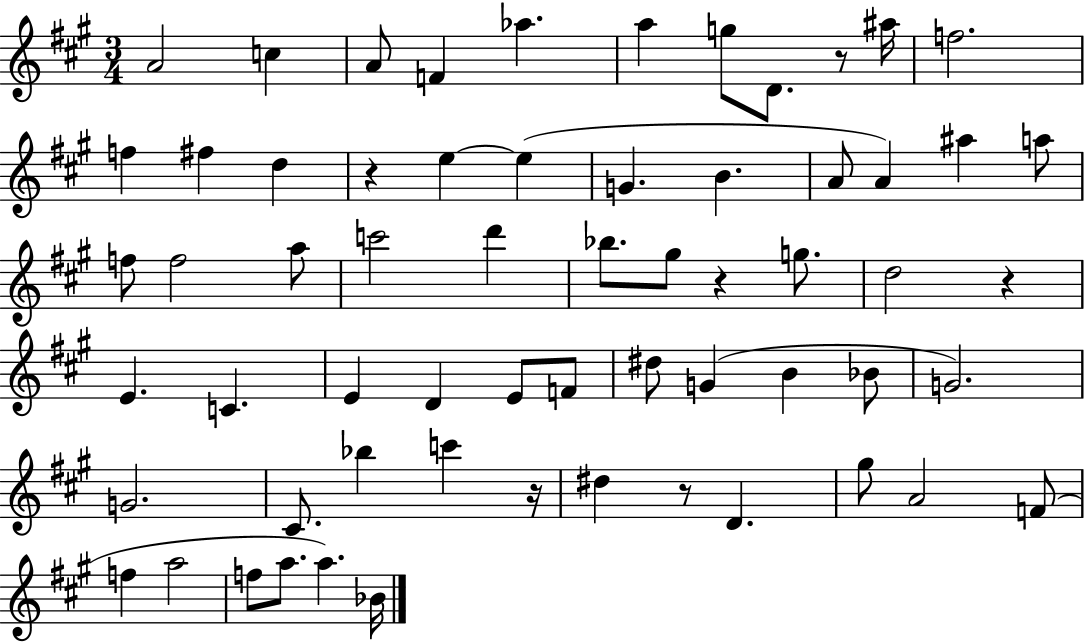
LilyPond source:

{
  \clef treble
  \numericTimeSignature
  \time 3/4
  \key a \major
  a'2 c''4 | a'8 f'4 aes''4. | a''4 g''8 d'8. r8 ais''16 | f''2. | \break f''4 fis''4 d''4 | r4 e''4~ e''4( | g'4. b'4. | a'8 a'4) ais''4 a''8 | \break f''8 f''2 a''8 | c'''2 d'''4 | bes''8. gis''8 r4 g''8. | d''2 r4 | \break e'4. c'4. | e'4 d'4 e'8 f'8 | dis''8 g'4( b'4 bes'8 | g'2.) | \break g'2. | cis'8. bes''4 c'''4 r16 | dis''4 r8 d'4. | gis''8 a'2 f'8( | \break f''4 a''2 | f''8 a''8. a''4.) bes'16 | \bar "|."
}